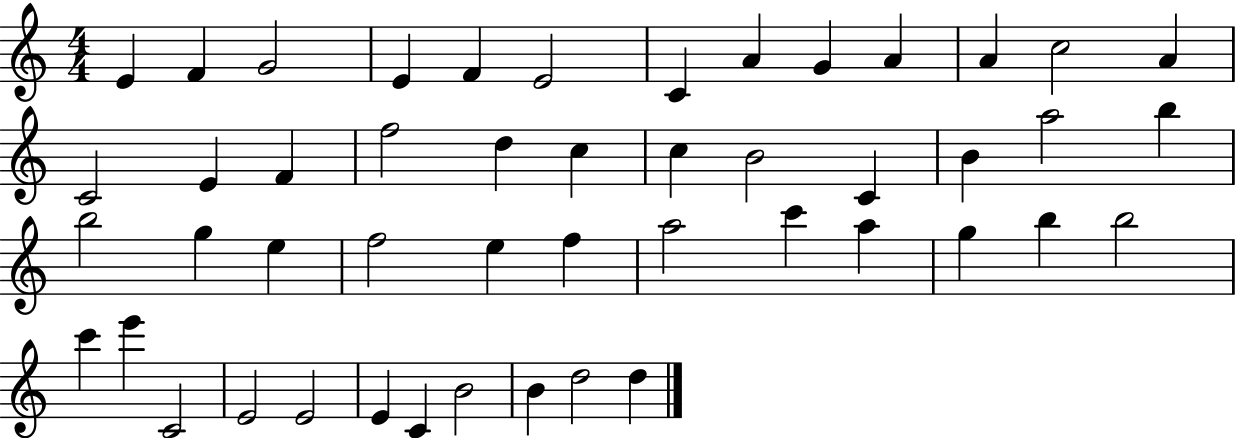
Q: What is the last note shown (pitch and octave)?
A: D5